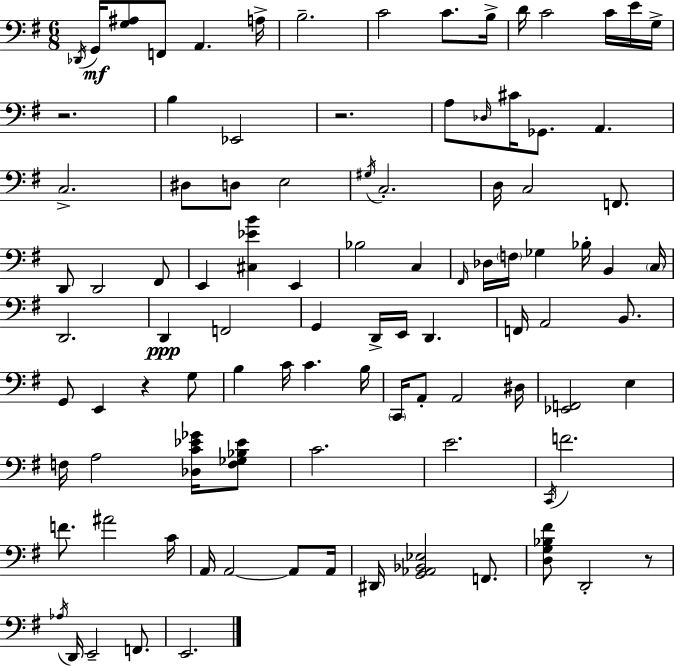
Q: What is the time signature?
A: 6/8